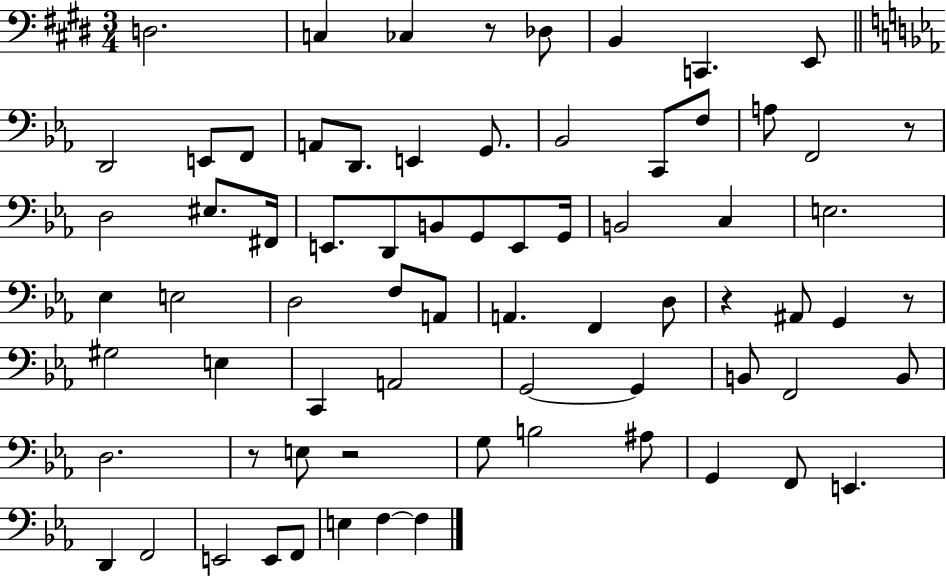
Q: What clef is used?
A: bass